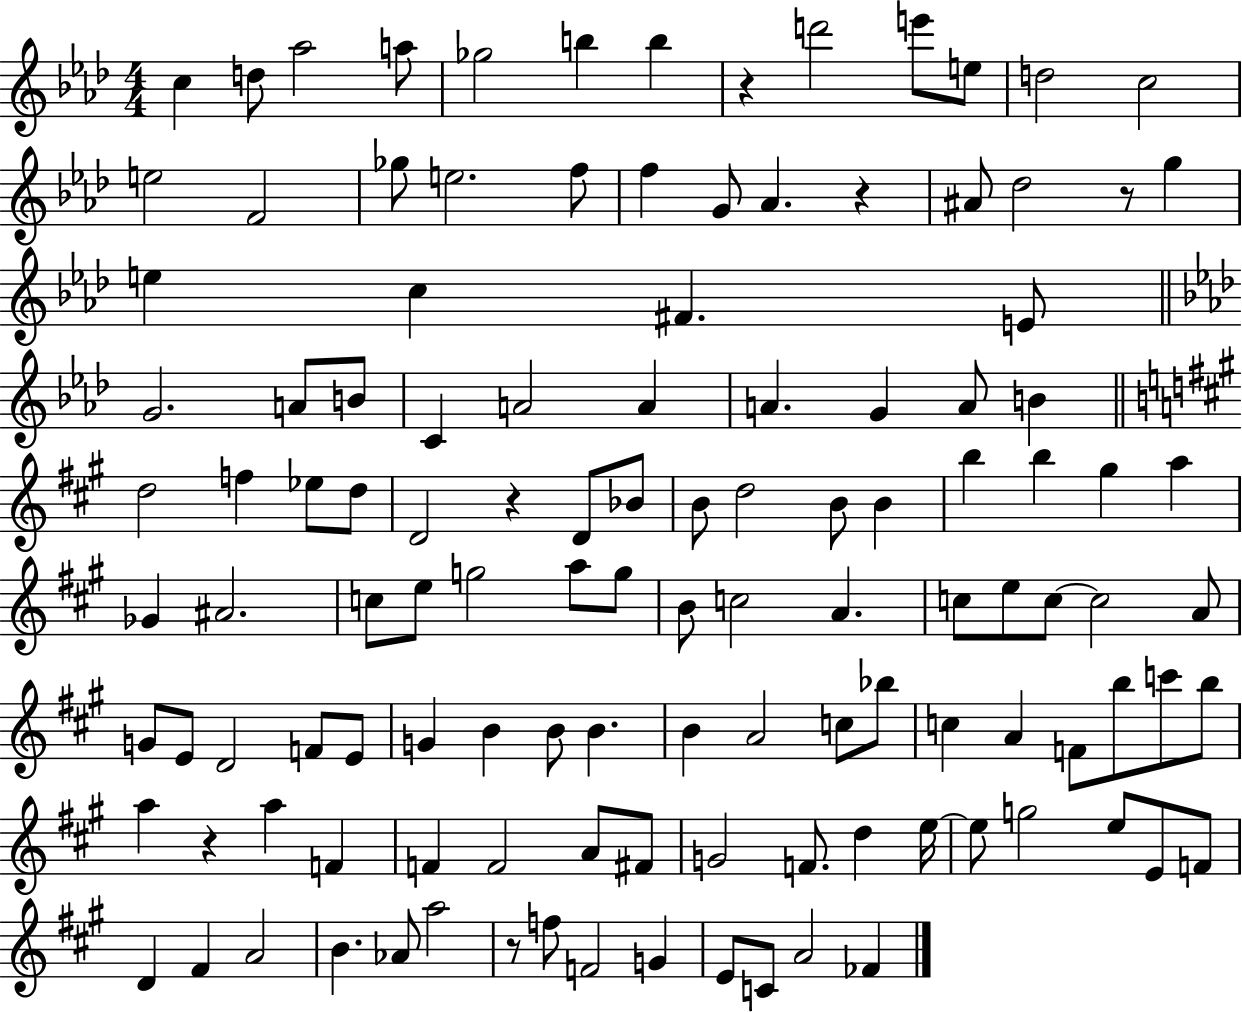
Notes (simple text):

C5/q D5/e Ab5/h A5/e Gb5/h B5/q B5/q R/q D6/h E6/e E5/e D5/h C5/h E5/h F4/h Gb5/e E5/h. F5/e F5/q G4/e Ab4/q. R/q A#4/e Db5/h R/e G5/q E5/q C5/q F#4/q. E4/e G4/h. A4/e B4/e C4/q A4/h A4/q A4/q. G4/q A4/e B4/q D5/h F5/q Eb5/e D5/e D4/h R/q D4/e Bb4/e B4/e D5/h B4/e B4/q B5/q B5/q G#5/q A5/q Gb4/q A#4/h. C5/e E5/e G5/h A5/e G5/e B4/e C5/h A4/q. C5/e E5/e C5/e C5/h A4/e G4/e E4/e D4/h F4/e E4/e G4/q B4/q B4/e B4/q. B4/q A4/h C5/e Bb5/e C5/q A4/q F4/e B5/e C6/e B5/e A5/q R/q A5/q F4/q F4/q F4/h A4/e F#4/e G4/h F4/e. D5/q E5/s E5/e G5/h E5/e E4/e F4/e D4/q F#4/q A4/h B4/q. Ab4/e A5/h R/e F5/e F4/h G4/q E4/e C4/e A4/h Fb4/q